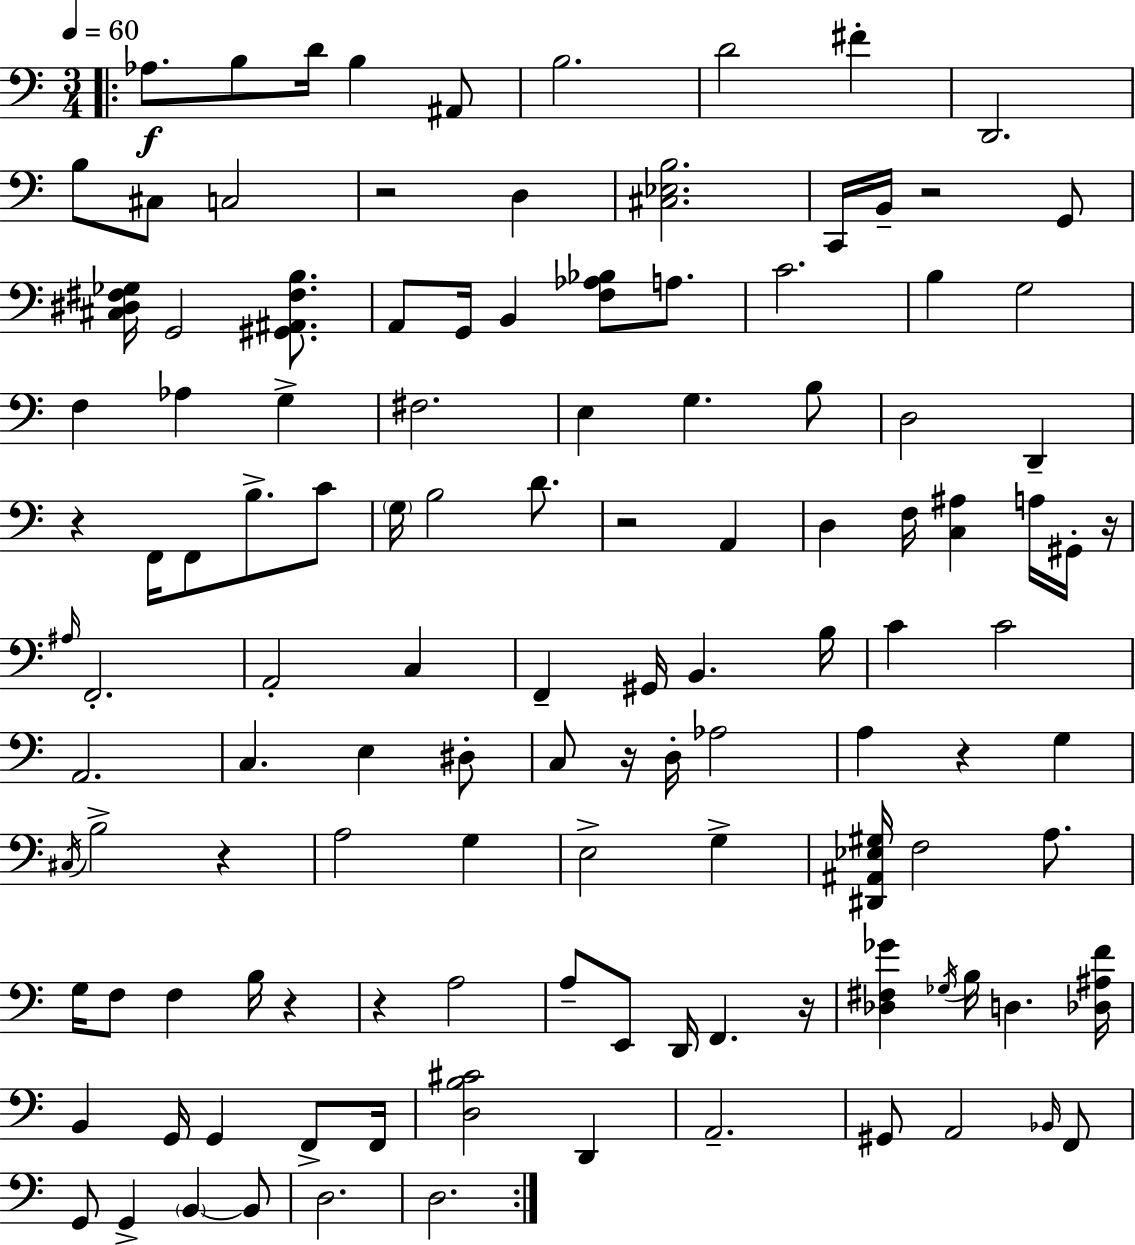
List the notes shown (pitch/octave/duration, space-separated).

Ab3/e. B3/e D4/s B3/q A#2/e B3/h. D4/h F#4/q D2/h. B3/e C#3/e C3/h R/h D3/q [C#3,Eb3,B3]/h. C2/s B2/s R/h G2/e [C#3,D#3,F#3,Gb3]/s G2/h [G#2,A#2,F#3,B3]/e. A2/e G2/s B2/q [F3,Ab3,Bb3]/e A3/e. C4/h. B3/q G3/h F3/q Ab3/q G3/q F#3/h. E3/q G3/q. B3/e D3/h D2/q R/q F2/s F2/e B3/e. C4/e G3/s B3/h D4/e. R/h A2/q D3/q F3/s [C3,A#3]/q A3/s G#2/s R/s {A#3/s} F2/h. A2/h C3/q F2/q G#2/s B2/q. B3/s C4/q C4/h A2/h. C3/q. E3/q D#3/e C3/e R/s D3/s Ab3/h A3/q R/q G3/q {C#3/s} B3/h R/q A3/h G3/q E3/h G3/q [D#2,A#2,Eb3,G#3]/s F3/h A3/e. G3/s F3/e F3/q B3/s R/q R/q A3/h A3/e E2/e D2/s F2/q. R/s [Db3,F#3,Gb4]/q {Gb3/s} B3/s D3/q. [Db3,A#3,F4]/s B2/q G2/s G2/q F2/e F2/s [D3,B3,C#4]/h D2/q A2/h. G#2/e A2/h {Bb2/s} F2/e G2/e G2/q B2/q B2/e D3/h. D3/h.